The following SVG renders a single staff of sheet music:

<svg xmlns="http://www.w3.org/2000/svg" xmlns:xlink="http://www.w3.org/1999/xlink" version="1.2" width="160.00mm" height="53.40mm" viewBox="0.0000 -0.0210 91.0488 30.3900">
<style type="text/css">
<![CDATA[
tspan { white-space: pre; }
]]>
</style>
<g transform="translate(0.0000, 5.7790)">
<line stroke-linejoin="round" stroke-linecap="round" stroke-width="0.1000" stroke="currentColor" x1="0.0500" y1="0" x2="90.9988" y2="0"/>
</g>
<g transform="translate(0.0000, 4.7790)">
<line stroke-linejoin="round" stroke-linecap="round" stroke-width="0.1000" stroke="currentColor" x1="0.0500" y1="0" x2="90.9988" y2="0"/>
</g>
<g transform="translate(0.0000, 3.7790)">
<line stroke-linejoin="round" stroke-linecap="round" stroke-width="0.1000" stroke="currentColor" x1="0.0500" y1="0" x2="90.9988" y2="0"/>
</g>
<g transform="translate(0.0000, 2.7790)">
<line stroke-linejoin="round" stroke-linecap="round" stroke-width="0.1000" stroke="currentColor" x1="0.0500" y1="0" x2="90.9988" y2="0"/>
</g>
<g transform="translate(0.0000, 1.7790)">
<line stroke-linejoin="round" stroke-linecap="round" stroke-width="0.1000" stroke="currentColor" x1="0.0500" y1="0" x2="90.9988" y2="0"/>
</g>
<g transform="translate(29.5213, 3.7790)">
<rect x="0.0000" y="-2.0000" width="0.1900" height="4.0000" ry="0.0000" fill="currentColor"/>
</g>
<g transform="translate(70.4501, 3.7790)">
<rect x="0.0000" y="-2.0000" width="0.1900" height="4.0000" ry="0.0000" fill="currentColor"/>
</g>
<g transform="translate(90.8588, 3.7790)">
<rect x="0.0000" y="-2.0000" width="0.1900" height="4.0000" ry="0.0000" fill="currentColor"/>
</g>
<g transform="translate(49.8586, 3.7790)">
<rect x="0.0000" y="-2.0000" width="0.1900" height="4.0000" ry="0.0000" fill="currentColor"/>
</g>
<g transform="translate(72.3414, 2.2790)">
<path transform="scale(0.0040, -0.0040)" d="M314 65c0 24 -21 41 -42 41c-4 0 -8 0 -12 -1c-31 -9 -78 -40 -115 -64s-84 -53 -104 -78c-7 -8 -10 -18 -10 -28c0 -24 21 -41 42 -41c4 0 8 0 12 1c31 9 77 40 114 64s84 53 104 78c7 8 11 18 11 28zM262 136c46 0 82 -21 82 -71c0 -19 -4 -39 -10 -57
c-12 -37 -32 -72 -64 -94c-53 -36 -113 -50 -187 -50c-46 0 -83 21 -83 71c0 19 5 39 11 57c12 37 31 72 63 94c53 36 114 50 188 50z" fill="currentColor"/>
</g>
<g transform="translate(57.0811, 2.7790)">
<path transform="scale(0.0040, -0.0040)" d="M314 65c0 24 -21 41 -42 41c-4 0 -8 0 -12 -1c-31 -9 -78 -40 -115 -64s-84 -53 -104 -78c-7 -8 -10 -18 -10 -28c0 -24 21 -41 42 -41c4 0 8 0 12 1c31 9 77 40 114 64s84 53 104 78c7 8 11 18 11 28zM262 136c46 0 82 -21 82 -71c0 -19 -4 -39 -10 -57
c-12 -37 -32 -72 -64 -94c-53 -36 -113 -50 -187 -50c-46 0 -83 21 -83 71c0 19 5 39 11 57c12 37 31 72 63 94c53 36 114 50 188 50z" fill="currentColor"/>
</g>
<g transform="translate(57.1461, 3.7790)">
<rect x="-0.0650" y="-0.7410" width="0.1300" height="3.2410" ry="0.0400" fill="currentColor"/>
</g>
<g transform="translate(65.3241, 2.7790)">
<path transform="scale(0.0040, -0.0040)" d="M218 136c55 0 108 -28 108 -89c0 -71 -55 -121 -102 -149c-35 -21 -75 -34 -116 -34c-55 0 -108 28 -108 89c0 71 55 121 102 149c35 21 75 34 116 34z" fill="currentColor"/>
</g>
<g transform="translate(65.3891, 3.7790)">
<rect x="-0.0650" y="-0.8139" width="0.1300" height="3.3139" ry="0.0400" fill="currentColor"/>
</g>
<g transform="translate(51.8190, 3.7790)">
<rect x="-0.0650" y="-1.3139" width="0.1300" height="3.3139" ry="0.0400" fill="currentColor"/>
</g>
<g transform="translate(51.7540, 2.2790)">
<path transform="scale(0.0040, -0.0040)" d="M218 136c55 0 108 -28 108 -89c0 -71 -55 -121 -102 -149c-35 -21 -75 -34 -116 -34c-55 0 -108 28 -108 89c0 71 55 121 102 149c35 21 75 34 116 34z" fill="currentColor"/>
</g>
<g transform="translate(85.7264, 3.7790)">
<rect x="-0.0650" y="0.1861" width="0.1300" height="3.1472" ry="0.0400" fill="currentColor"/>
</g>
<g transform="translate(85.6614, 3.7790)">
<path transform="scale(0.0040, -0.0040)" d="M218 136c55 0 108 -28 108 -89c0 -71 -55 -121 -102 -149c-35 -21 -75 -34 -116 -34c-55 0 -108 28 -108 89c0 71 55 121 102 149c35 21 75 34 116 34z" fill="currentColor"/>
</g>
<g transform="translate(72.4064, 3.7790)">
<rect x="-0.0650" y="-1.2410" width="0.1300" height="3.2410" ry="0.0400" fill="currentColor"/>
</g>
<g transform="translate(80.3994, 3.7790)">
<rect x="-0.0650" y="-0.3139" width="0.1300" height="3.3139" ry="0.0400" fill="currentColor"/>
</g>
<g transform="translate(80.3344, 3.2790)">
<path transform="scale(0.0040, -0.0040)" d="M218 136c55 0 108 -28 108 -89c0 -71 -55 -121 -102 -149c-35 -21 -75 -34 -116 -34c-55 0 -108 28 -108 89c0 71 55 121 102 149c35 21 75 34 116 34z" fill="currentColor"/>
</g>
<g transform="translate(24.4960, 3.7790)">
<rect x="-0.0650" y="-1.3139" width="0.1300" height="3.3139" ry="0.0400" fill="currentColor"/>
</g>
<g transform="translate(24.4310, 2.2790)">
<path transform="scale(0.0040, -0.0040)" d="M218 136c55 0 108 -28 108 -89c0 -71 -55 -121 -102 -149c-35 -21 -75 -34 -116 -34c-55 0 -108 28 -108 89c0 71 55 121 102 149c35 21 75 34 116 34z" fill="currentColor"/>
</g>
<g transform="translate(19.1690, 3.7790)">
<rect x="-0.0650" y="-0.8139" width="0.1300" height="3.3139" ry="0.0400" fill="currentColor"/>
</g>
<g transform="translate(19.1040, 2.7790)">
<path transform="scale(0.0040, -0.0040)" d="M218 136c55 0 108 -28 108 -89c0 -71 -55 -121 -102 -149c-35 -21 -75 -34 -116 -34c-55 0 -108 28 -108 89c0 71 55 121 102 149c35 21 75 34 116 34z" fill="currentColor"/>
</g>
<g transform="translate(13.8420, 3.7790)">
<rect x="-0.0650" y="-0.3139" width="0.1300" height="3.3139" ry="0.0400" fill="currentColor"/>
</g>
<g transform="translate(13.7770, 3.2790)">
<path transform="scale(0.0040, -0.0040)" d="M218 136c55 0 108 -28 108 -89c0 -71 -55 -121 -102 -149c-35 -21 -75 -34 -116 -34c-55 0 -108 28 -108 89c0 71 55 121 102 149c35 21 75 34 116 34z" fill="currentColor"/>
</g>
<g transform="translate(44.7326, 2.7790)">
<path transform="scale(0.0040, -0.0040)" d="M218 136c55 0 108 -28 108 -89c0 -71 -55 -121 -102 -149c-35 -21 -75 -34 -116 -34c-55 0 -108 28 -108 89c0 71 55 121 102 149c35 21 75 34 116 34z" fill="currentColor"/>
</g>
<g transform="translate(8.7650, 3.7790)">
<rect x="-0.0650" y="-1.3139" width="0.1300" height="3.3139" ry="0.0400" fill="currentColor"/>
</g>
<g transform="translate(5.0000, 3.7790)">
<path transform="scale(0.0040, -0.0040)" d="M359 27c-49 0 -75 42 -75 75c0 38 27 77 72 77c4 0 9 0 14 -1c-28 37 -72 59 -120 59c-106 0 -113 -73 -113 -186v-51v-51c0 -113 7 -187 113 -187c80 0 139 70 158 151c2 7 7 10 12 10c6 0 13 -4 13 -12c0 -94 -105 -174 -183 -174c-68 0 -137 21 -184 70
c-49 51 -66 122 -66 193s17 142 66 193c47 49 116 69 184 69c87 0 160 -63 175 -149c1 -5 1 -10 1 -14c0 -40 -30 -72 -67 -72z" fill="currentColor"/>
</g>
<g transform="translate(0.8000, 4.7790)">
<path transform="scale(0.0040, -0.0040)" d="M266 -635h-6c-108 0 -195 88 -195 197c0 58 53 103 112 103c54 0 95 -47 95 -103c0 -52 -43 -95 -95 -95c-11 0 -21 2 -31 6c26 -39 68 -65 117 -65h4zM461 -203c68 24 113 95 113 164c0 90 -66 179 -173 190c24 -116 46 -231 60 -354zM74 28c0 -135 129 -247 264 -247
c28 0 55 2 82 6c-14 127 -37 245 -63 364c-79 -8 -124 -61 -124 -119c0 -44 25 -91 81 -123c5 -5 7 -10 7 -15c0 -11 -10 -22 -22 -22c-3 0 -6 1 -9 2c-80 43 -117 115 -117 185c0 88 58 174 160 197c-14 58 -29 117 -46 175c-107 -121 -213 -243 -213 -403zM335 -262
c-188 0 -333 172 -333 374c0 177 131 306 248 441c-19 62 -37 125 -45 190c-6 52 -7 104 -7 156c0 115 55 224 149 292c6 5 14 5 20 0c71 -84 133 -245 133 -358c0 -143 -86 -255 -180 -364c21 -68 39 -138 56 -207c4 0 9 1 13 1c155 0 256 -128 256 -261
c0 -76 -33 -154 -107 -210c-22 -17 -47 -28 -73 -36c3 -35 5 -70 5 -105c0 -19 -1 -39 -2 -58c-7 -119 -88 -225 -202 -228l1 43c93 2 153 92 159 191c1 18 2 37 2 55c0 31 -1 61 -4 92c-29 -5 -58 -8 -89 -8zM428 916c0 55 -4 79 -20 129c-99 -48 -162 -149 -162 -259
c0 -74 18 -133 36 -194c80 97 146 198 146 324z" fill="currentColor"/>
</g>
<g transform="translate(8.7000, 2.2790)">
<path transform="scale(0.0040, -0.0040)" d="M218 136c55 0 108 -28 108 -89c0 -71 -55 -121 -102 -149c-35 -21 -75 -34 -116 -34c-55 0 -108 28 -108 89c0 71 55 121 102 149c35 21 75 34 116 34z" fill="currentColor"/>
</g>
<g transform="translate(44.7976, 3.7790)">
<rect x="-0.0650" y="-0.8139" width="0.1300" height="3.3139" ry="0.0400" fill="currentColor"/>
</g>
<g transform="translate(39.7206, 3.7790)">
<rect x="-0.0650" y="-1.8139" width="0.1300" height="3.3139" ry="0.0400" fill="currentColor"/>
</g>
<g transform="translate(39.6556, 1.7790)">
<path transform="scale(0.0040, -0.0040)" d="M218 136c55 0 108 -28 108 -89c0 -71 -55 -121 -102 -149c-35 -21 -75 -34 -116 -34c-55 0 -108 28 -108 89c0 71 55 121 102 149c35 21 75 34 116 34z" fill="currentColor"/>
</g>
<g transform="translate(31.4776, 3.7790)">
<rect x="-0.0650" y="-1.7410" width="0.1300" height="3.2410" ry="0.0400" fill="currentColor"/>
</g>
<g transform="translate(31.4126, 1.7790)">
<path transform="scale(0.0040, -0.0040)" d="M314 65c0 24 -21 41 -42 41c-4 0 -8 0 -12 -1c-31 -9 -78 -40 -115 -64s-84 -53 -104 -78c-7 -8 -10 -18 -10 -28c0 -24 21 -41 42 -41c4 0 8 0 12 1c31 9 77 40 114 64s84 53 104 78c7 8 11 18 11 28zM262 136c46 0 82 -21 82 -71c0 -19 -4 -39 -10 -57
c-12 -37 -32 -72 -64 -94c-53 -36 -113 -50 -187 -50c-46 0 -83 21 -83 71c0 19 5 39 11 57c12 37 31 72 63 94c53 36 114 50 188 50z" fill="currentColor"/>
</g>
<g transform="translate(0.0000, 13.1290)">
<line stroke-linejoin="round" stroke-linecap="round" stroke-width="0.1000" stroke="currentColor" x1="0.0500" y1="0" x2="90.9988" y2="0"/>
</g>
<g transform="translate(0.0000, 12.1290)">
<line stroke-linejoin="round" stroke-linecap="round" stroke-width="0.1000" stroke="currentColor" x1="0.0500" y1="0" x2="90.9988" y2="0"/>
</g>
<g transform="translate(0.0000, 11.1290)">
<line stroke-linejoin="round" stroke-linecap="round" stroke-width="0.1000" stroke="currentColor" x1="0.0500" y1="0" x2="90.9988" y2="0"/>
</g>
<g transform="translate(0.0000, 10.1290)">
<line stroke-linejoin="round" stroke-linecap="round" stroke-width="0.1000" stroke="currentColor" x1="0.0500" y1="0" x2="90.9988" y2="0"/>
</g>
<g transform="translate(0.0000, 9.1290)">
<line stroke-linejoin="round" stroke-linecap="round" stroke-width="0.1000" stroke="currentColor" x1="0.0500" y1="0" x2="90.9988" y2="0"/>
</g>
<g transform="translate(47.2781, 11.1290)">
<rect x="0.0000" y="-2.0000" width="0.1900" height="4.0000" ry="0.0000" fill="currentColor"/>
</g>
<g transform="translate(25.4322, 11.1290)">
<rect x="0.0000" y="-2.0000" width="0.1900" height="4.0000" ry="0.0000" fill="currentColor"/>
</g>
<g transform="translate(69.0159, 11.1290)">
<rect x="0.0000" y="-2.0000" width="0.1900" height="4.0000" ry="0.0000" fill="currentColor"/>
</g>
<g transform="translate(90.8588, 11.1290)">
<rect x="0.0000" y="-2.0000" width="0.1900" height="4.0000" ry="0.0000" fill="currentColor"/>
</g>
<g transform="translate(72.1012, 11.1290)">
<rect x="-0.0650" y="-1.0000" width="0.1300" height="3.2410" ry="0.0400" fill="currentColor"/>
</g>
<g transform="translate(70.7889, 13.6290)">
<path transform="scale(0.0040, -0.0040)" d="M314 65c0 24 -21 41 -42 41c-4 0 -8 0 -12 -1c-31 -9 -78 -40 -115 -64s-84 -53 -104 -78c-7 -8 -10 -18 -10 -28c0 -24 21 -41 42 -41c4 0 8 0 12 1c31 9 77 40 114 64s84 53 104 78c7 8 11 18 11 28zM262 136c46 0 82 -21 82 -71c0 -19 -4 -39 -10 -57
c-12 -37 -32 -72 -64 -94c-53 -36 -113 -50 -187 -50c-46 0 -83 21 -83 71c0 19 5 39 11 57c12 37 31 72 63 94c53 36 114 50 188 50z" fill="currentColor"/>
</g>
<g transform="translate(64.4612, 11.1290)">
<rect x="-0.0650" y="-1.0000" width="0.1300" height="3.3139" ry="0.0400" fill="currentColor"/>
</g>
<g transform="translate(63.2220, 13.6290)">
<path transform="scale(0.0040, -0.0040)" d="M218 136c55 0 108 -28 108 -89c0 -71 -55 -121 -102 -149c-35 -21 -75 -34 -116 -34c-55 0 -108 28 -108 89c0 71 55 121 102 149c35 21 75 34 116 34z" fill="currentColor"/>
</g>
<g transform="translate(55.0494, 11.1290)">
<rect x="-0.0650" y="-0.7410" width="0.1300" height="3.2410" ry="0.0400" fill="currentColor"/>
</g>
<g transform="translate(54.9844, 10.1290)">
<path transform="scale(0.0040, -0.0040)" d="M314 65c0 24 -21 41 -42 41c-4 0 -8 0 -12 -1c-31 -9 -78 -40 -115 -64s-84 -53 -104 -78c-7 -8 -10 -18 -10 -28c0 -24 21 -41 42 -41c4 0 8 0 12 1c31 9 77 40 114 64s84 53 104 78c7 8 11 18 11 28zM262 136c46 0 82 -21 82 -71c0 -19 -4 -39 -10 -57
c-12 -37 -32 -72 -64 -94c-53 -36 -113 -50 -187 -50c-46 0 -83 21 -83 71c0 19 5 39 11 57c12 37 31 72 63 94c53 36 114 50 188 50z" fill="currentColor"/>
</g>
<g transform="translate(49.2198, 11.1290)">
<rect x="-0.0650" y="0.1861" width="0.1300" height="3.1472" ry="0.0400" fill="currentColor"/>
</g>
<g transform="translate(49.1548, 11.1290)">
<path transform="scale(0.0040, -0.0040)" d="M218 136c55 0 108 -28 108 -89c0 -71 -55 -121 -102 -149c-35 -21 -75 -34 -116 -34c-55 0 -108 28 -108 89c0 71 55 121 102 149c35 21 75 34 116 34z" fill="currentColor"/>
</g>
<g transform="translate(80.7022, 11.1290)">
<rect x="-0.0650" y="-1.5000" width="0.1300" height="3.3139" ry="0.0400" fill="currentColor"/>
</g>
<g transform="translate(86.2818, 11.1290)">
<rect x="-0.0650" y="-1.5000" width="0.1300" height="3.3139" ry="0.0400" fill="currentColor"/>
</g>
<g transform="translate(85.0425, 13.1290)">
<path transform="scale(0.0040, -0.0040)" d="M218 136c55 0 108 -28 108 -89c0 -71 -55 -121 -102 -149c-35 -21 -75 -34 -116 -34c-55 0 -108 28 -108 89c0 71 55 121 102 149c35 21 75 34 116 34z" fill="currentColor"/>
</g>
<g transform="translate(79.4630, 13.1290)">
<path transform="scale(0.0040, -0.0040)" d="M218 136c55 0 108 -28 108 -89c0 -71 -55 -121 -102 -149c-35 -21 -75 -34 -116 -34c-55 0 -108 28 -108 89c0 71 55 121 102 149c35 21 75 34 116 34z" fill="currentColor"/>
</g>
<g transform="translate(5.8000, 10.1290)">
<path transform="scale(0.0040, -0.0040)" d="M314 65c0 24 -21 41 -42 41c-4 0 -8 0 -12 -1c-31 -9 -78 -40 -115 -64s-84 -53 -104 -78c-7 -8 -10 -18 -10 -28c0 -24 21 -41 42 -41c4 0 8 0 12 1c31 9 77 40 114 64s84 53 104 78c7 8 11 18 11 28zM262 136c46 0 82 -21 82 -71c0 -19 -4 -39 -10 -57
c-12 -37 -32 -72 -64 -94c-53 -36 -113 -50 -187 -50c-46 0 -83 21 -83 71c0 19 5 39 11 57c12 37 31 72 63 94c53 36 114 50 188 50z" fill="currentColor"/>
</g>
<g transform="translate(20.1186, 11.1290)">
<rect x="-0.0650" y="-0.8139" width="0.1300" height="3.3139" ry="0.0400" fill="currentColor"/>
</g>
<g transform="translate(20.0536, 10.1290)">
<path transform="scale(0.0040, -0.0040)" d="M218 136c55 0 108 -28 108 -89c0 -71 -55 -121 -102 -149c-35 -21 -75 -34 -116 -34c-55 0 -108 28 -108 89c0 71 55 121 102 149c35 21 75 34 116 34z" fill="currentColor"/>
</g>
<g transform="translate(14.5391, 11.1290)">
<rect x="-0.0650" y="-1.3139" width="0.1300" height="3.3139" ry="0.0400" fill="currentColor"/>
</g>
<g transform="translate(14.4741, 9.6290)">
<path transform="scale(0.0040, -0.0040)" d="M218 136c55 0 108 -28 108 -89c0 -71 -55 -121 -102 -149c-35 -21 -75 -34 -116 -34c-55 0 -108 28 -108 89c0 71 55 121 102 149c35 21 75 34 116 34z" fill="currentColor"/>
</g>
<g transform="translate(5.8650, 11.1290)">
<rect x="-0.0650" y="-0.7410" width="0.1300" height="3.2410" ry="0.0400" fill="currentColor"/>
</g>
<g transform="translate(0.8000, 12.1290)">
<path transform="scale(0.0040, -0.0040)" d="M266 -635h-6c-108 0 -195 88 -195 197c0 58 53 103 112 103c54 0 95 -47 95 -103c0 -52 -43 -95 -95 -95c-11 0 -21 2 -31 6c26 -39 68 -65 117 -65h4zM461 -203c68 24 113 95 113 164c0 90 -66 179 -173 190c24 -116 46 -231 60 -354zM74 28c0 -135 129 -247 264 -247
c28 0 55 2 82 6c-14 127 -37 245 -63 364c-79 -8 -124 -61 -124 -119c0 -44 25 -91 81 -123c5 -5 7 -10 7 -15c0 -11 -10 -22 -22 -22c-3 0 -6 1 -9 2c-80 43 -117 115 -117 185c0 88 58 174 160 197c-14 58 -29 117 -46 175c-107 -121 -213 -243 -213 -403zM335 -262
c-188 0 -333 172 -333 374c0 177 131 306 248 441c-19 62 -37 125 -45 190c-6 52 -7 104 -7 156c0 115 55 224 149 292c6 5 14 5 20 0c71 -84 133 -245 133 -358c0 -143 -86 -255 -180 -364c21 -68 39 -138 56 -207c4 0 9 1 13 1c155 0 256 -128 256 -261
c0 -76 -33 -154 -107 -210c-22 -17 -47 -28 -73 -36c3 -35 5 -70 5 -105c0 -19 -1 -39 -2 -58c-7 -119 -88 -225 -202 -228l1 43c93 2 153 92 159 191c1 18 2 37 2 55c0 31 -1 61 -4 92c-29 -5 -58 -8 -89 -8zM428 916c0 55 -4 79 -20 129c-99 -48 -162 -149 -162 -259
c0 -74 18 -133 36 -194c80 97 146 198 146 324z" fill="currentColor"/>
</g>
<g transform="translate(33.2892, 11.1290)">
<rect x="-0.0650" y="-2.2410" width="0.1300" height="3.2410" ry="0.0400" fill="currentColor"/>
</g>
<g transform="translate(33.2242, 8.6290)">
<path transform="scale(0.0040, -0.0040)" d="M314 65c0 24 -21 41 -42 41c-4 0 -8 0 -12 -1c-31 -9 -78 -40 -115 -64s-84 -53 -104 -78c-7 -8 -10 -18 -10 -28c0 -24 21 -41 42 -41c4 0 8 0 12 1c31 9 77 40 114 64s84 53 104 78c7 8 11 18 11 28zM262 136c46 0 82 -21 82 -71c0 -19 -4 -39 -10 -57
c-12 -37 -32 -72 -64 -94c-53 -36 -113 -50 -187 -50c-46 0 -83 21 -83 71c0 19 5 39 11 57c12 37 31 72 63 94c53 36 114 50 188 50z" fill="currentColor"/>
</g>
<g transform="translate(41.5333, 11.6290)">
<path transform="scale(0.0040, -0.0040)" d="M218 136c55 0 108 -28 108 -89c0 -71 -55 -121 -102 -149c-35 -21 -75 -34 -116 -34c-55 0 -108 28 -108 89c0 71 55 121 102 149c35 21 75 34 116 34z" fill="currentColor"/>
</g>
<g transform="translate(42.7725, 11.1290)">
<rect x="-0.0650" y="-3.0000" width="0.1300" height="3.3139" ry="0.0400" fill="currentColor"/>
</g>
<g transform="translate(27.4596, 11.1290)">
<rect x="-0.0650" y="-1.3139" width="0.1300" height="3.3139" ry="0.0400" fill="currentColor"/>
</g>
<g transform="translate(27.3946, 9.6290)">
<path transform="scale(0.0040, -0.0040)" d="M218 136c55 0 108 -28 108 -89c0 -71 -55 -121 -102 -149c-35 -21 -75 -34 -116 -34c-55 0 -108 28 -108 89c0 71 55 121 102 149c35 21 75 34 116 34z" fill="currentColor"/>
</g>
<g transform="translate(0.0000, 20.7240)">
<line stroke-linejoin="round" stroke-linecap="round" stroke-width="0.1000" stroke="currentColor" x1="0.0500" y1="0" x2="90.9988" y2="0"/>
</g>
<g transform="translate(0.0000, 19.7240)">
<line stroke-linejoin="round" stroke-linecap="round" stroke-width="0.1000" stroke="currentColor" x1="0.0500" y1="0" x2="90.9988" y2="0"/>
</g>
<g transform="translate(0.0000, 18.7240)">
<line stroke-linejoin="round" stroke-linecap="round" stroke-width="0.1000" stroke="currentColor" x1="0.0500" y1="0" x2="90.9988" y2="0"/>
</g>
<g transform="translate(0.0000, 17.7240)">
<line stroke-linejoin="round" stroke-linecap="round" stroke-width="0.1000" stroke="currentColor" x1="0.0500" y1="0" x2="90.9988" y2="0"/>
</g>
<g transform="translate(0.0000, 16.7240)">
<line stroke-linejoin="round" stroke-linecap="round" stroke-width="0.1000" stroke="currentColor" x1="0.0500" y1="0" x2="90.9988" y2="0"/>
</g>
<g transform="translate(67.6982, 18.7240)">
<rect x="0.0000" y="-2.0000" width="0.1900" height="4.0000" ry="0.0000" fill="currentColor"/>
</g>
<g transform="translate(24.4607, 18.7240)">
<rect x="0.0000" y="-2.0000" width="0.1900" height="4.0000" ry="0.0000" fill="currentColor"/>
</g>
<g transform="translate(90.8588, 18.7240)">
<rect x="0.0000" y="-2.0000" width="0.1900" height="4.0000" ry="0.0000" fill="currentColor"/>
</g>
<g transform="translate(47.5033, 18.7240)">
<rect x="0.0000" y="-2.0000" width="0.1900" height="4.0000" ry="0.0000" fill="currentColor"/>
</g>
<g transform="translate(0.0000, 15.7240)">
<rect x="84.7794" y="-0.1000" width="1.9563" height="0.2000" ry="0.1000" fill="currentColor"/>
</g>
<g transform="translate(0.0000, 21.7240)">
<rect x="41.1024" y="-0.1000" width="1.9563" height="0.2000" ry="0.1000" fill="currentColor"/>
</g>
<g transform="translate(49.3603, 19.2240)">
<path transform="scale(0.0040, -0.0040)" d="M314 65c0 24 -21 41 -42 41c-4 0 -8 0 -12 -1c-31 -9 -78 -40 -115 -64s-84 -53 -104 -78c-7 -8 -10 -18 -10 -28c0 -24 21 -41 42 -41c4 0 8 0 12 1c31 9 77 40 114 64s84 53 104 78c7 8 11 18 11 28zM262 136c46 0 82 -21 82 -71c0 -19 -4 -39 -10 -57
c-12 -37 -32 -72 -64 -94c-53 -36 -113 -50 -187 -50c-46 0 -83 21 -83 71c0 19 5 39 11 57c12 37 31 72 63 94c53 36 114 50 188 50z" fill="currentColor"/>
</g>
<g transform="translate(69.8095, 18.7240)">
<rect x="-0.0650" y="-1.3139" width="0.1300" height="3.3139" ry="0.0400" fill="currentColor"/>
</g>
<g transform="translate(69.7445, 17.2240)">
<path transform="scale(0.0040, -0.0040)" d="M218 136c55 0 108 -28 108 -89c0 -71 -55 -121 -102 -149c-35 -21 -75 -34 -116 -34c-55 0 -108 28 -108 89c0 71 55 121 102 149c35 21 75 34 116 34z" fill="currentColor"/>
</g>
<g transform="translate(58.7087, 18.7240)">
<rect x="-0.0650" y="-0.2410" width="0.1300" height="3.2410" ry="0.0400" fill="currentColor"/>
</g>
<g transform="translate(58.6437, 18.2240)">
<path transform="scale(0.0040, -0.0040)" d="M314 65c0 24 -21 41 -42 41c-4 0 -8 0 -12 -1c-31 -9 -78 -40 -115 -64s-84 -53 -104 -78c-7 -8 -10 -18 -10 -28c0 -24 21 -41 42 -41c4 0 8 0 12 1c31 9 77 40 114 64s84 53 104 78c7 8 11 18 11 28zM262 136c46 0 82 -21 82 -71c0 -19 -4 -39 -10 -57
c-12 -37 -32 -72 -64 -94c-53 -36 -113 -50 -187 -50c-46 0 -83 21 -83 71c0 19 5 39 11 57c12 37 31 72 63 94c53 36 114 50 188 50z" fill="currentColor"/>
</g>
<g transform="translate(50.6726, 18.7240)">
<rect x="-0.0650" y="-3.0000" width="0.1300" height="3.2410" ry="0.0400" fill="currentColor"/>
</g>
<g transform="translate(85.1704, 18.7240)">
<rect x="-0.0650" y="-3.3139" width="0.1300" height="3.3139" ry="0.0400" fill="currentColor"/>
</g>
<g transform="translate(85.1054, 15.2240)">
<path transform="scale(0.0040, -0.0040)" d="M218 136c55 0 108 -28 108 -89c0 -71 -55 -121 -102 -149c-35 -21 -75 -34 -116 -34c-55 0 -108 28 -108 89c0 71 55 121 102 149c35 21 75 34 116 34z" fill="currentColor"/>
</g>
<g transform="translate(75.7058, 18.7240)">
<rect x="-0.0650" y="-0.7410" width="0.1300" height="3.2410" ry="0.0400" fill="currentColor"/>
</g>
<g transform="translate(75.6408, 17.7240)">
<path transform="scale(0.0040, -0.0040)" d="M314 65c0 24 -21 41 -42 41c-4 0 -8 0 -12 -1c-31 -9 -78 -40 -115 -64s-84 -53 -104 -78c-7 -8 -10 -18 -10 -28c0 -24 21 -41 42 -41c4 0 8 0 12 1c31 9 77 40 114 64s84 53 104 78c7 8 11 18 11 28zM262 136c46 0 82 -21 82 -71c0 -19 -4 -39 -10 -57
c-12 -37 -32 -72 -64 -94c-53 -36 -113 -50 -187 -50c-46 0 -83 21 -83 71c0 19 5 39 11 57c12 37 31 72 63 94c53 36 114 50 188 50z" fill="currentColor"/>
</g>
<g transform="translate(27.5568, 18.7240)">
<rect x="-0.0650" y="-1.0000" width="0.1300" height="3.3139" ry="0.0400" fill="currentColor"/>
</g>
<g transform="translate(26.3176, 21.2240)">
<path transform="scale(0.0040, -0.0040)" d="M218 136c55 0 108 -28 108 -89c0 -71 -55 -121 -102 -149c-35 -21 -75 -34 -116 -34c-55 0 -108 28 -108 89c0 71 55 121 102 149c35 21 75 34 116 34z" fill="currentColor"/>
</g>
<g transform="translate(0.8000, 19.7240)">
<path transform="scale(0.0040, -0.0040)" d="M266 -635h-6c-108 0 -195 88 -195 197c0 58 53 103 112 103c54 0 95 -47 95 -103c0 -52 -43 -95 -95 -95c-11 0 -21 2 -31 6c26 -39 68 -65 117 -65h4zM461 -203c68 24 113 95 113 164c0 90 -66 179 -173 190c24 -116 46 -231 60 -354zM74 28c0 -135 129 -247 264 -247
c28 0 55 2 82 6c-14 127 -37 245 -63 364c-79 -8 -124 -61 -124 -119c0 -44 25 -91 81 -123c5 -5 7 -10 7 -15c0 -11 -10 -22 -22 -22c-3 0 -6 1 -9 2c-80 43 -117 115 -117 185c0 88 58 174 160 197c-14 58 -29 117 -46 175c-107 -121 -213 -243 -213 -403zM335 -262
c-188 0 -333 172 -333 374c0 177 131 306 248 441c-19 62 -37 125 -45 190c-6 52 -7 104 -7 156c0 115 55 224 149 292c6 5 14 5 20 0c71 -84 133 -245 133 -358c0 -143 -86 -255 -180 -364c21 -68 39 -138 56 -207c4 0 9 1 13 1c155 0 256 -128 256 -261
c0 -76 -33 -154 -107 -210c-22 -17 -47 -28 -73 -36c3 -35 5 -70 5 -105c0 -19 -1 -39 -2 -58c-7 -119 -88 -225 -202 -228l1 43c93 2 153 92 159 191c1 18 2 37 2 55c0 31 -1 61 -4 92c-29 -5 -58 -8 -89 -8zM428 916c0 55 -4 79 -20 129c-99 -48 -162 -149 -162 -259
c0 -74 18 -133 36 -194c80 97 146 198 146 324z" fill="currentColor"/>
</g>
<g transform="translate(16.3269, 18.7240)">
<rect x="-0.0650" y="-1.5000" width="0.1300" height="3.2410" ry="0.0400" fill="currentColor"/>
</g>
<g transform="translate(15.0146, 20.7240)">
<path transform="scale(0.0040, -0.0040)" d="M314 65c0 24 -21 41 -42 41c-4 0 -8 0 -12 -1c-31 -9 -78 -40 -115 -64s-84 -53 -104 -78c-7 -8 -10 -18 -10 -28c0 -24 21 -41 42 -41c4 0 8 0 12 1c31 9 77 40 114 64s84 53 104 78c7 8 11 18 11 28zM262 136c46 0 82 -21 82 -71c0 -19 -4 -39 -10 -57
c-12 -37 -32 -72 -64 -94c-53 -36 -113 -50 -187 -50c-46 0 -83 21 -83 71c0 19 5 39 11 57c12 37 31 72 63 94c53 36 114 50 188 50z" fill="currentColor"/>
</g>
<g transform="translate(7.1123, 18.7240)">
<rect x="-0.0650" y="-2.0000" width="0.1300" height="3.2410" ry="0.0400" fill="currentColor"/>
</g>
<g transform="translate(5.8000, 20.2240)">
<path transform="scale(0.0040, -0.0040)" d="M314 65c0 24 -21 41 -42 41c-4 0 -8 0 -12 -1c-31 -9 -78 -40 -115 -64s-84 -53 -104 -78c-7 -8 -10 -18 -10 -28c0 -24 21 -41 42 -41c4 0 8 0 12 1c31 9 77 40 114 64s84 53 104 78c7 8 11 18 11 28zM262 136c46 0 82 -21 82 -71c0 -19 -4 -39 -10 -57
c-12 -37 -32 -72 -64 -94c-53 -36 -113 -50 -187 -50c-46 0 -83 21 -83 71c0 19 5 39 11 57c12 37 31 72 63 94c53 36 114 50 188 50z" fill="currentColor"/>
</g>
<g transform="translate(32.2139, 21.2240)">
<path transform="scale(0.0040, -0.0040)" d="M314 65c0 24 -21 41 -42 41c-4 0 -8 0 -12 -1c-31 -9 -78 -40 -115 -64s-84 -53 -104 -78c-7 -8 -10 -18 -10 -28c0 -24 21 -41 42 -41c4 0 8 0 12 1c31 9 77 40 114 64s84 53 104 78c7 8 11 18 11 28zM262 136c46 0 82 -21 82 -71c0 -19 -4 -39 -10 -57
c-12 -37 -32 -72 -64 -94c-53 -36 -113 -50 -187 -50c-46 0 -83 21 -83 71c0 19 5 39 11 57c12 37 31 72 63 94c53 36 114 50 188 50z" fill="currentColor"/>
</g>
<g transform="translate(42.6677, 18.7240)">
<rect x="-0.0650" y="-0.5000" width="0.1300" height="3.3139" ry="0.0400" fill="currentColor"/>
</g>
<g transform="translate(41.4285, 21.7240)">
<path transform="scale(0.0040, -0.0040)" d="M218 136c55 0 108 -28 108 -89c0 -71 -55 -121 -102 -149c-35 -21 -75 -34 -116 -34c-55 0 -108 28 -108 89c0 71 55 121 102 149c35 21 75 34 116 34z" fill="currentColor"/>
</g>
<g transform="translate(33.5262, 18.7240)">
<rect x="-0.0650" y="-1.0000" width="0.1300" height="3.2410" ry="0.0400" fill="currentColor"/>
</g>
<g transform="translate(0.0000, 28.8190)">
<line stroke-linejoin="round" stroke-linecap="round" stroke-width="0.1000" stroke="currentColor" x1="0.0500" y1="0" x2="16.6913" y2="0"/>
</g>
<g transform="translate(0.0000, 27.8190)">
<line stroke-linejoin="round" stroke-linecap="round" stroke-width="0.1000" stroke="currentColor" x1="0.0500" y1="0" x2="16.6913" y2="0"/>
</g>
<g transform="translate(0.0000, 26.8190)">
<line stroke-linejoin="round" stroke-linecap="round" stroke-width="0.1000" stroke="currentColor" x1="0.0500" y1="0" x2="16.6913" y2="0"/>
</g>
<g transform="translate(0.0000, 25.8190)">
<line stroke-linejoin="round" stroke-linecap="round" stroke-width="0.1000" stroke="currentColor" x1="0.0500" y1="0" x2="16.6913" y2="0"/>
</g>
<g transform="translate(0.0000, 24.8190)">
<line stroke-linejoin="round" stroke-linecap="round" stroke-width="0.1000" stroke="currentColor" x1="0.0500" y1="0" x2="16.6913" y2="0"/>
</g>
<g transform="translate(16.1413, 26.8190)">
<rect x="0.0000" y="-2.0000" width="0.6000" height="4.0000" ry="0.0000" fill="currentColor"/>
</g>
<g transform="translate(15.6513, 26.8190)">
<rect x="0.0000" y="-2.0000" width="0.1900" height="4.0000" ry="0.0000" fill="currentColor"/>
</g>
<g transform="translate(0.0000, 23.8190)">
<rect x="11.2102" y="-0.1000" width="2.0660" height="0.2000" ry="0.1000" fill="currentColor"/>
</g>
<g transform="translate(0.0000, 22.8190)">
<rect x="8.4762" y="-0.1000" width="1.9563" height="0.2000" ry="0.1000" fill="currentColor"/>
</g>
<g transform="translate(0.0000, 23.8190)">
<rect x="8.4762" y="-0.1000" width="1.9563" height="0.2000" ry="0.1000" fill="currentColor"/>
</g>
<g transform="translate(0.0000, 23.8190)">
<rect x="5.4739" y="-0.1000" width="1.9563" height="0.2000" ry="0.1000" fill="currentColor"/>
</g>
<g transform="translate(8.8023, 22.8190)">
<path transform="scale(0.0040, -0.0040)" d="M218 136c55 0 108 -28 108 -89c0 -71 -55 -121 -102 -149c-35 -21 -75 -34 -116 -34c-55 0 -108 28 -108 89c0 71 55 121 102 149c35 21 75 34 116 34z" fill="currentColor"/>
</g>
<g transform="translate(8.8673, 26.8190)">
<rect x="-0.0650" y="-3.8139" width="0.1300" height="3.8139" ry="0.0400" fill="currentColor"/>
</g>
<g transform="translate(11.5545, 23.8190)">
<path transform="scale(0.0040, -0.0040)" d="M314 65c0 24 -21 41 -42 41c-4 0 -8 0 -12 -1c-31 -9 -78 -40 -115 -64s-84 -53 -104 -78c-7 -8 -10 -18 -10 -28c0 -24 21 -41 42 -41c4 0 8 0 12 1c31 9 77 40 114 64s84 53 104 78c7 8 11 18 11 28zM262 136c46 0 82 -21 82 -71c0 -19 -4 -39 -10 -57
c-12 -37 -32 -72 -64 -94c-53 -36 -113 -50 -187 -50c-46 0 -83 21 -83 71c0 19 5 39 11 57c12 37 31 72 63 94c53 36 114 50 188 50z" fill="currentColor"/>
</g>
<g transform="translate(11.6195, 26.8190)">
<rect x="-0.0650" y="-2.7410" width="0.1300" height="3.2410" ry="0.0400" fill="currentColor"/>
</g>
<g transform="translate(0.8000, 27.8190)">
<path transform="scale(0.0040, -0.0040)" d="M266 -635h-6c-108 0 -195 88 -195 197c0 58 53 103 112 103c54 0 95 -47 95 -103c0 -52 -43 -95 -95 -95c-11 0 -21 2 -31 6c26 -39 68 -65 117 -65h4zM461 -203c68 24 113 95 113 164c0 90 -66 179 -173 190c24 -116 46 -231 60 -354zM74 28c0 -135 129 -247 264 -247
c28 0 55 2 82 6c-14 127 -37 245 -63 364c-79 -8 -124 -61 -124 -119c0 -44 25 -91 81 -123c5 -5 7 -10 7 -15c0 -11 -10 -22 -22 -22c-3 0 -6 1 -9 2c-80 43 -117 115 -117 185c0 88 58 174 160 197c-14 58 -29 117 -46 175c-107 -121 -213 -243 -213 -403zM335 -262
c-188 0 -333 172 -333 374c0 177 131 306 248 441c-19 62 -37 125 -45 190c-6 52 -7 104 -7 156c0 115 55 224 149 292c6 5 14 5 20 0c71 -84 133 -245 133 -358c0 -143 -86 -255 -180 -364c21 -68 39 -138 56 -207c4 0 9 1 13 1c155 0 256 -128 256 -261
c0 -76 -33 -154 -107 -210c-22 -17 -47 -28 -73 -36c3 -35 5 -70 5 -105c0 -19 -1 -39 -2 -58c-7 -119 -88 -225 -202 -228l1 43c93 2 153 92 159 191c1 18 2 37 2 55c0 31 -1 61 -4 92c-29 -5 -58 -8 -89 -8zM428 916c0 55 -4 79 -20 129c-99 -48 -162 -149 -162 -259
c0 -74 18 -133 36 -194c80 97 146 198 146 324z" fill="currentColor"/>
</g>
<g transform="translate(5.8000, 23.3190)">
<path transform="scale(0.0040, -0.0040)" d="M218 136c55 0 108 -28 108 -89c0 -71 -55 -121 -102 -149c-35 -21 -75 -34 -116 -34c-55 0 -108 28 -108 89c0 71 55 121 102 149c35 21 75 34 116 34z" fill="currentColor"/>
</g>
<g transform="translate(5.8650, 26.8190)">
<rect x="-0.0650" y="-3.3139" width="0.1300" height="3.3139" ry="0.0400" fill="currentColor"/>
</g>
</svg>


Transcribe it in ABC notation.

X:1
T:
M:C
L:1/8
K:C
e2 c2 d2 e2 | f4 f2 d2 | e2 d4 d2 | e4 c2 B2 |
d4 e2 d2 | e2 g4 A2 | B2 d4 D2 | D4 E2 E2 |
F4 E4 | D2 D4 C2 | A4 c4 | e2 d4 b2 |
b2 c'2 a4 |]